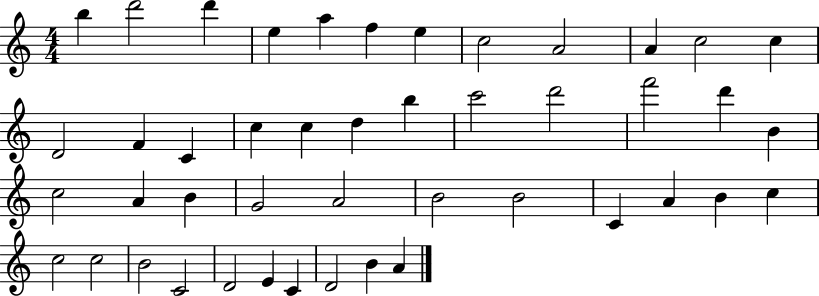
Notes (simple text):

B5/q D6/h D6/q E5/q A5/q F5/q E5/q C5/h A4/h A4/q C5/h C5/q D4/h F4/q C4/q C5/q C5/q D5/q B5/q C6/h D6/h F6/h D6/q B4/q C5/h A4/q B4/q G4/h A4/h B4/h B4/h C4/q A4/q B4/q C5/q C5/h C5/h B4/h C4/h D4/h E4/q C4/q D4/h B4/q A4/q